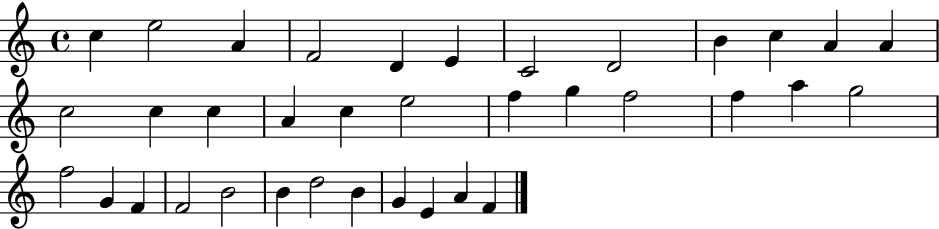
{
  \clef treble
  \time 4/4
  \defaultTimeSignature
  \key c \major
  c''4 e''2 a'4 | f'2 d'4 e'4 | c'2 d'2 | b'4 c''4 a'4 a'4 | \break c''2 c''4 c''4 | a'4 c''4 e''2 | f''4 g''4 f''2 | f''4 a''4 g''2 | \break f''2 g'4 f'4 | f'2 b'2 | b'4 d''2 b'4 | g'4 e'4 a'4 f'4 | \break \bar "|."
}